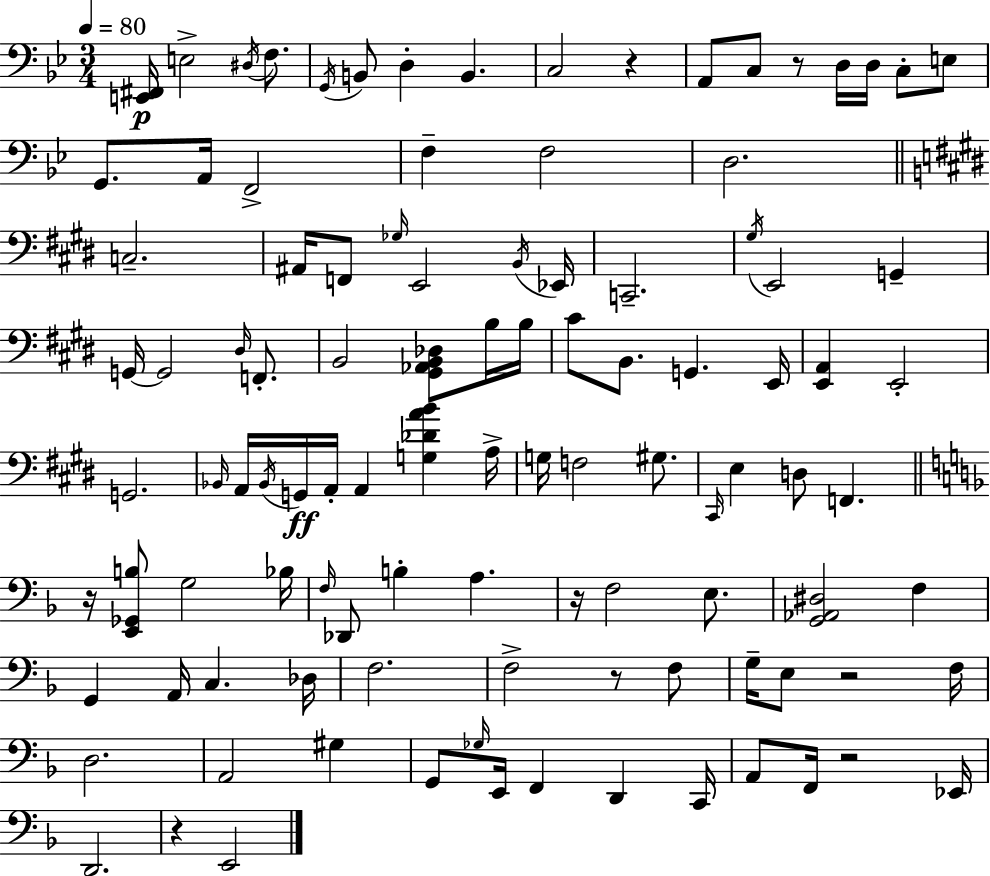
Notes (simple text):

[E2,F#2]/s E3/h {D#3/s} F3/e. {G2/s} B2/e D3/q B2/q. C3/h R/q A2/e C3/e R/e D3/s D3/s C3/e E3/e G2/e. A2/s F2/h F3/q F3/h D3/h. C3/h. A#2/s F2/e {Gb3/s} E2/h {B2/s} Eb2/s C2/h. {G#3/s} E2/h G2/q G2/s G2/h {D#3/s} F2/e. B2/h [G#2,Ab2,B2,Db3]/e B3/s B3/s C#4/e B2/e. G2/q. E2/s [E2,A2]/q E2/h G2/h. {Bb2/s} A2/s {Bb2/s} G2/s A2/s A2/q [G3,Db4,A4,B4]/q A3/s G3/s F3/h G#3/e. {C#2/s} E3/q D3/e F2/q. R/s [E2,Gb2,B3]/e G3/h Bb3/s {F3/s} Db2/e B3/q A3/q. R/s F3/h E3/e. [G2,Ab2,D#3]/h F3/q G2/q A2/s C3/q. Db3/s F3/h. F3/h R/e F3/e G3/s E3/e R/h F3/s D3/h. A2/h G#3/q G2/e {Gb3/s} E2/s F2/q D2/q C2/s A2/e F2/s R/h Eb2/s D2/h. R/q E2/h